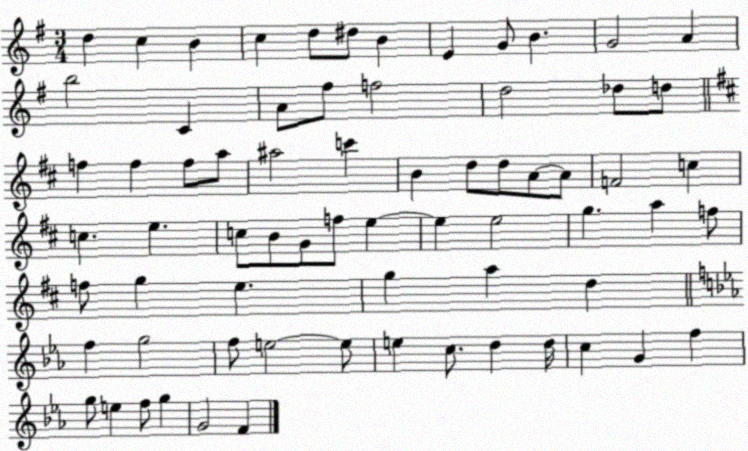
X:1
T:
M:3/4
L:1/8
K:G
d2 c2 B2 | c2 d ^d B2 | E2 G B3 | G4 A2 |
b4 C2 | A f =f4 | d4 _d =d ||
K:Bm
=f2 =f2 =f a | ^a4 =c'2 | B2 d d A- A | =F4 =c2 |
=c3 e3 | =c B G =f e2- | e2 e4 | g3 a2 =f |
=f g2 e3 | g2 a2 d2 ||
K:Cm
f2 g4 | f =e4- =e | =e2 c3/2 d2 d/2 | c2 G2 f2 |
g =e2 f g2 | G4 F2 |]